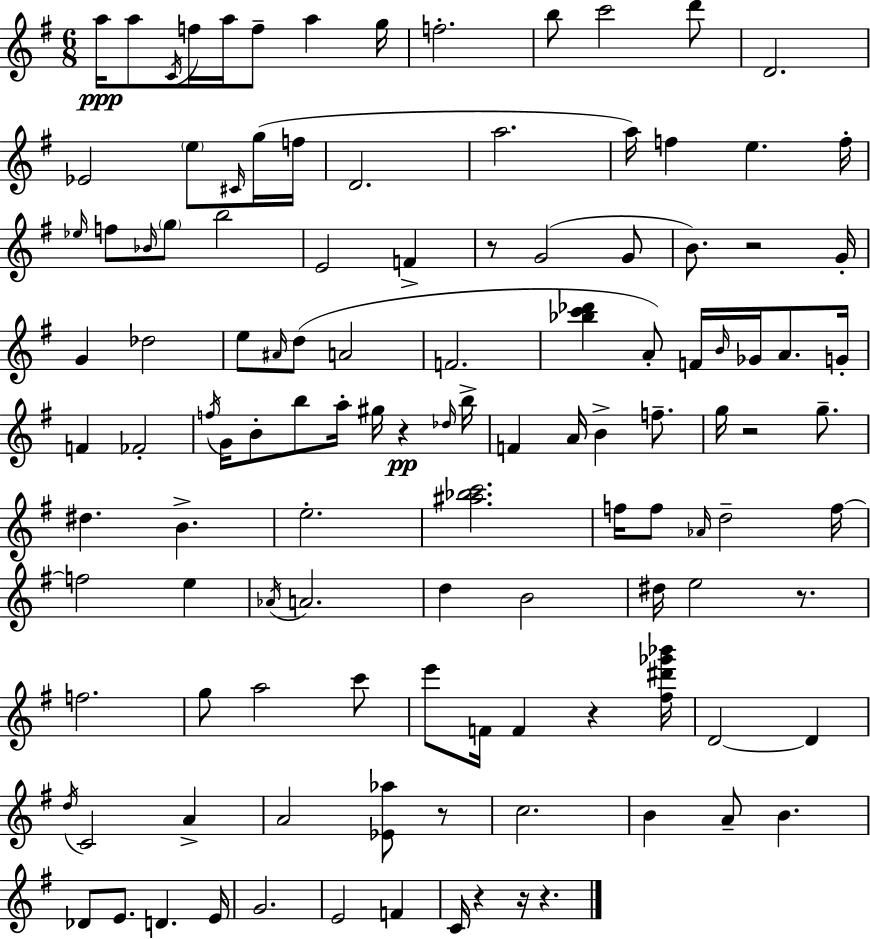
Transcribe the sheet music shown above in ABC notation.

X:1
T:
M:6/8
L:1/8
K:Em
!ppp!a/2 a {/C/2} =f/2 a/2 !tenuto!=f a2 g/2 | .=f6 | b c'4 d' | D6 |
_E4 =e {^C/2} (g/2 =f/2 | D6 | a6 | a/2) =f2 e3 .=f/2 |
{_e/2} =f {_B/2} g =b4 | E4 !accent!=F2 | z (G4 G | B3/2) z4 .G/2 |
G2 _d4 | e {^A/2} (d =A4 | =F6 | [_bc'_d']2 .A) =F/2 {=B/2} _G/2 A3/2 .=G/2 |
=F2 ._F4 | {/=f/2} G/2 .B b .a/2 ^g/2 !pp!z2 {_d/2} !accent!b/2 | =F2 A/2 !accent!B2 !tenuto!=f3/2 | g/2 z4 !tenuto!g3/2 |
^d3 !accent!B3 | .e6 | [^a_bc']6 | =f/2 =f {_A/2} !tenuto!d4 =f/2- |
=f4 e2 | {/_A/2} =A6 | d2 B4 | ^d/2 e4 z3/2 |
=f6 | g a4 c' | e' =F/2 =F2 z2 [^f^d'_g'_b']/2 | D4- D2 |
{/d/2} C4 !accent!A2 | A4 [_E_a] z | c6 | B2 !tenuto!A B3 |
_D E3/2 =D3 E/2 | G6 | E4 =F2 | C/2 z2 z/2 z3 |]